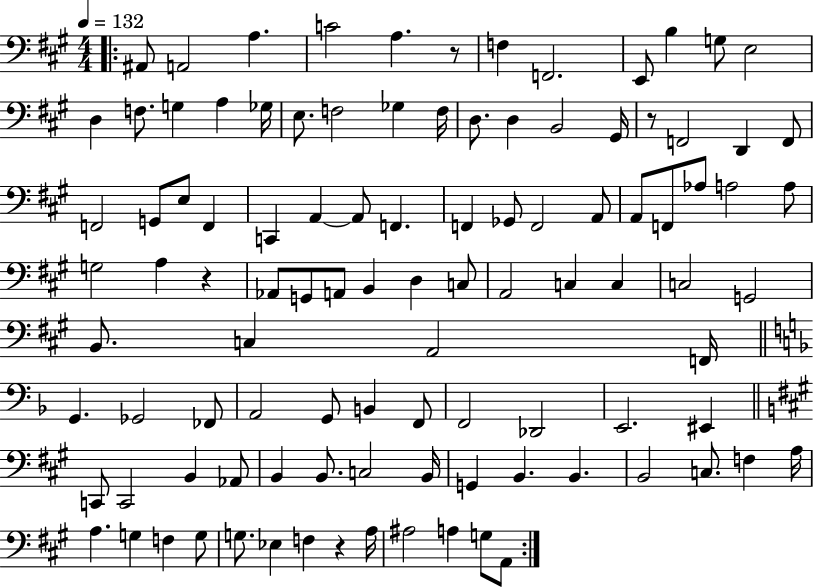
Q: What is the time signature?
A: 4/4